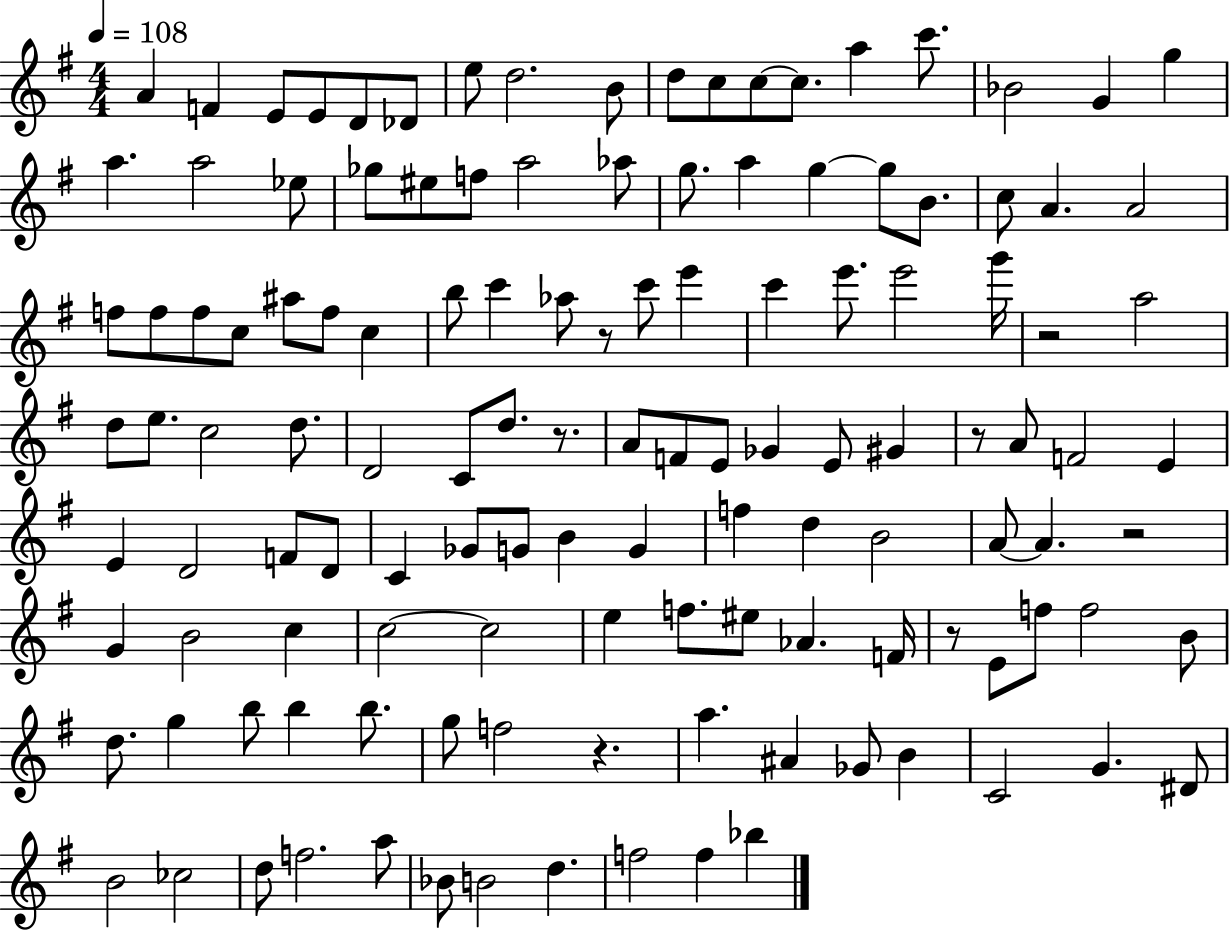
{
  \clef treble
  \numericTimeSignature
  \time 4/4
  \key g \major
  \tempo 4 = 108
  a'4 f'4 e'8 e'8 d'8 des'8 | e''8 d''2. b'8 | d''8 c''8 c''8~ c''8. a''4 c'''8. | bes'2 g'4 g''4 | \break a''4. a''2 ees''8 | ges''8 eis''8 f''8 a''2 aes''8 | g''8. a''4 g''4~ g''8 b'8. | c''8 a'4. a'2 | \break f''8 f''8 f''8 c''8 ais''8 f''8 c''4 | b''8 c'''4 aes''8 r8 c'''8 e'''4 | c'''4 e'''8. e'''2 g'''16 | r2 a''2 | \break d''8 e''8. c''2 d''8. | d'2 c'8 d''8. r8. | a'8 f'8 e'8 ges'4 e'8 gis'4 | r8 a'8 f'2 e'4 | \break e'4 d'2 f'8 d'8 | c'4 ges'8 g'8 b'4 g'4 | f''4 d''4 b'2 | a'8~ a'4. r2 | \break g'4 b'2 c''4 | c''2~ c''2 | e''4 f''8. eis''8 aes'4. f'16 | r8 e'8 f''8 f''2 b'8 | \break d''8. g''4 b''8 b''4 b''8. | g''8 f''2 r4. | a''4. ais'4 ges'8 b'4 | c'2 g'4. dis'8 | \break b'2 ces''2 | d''8 f''2. a''8 | bes'8 b'2 d''4. | f''2 f''4 bes''4 | \break \bar "|."
}